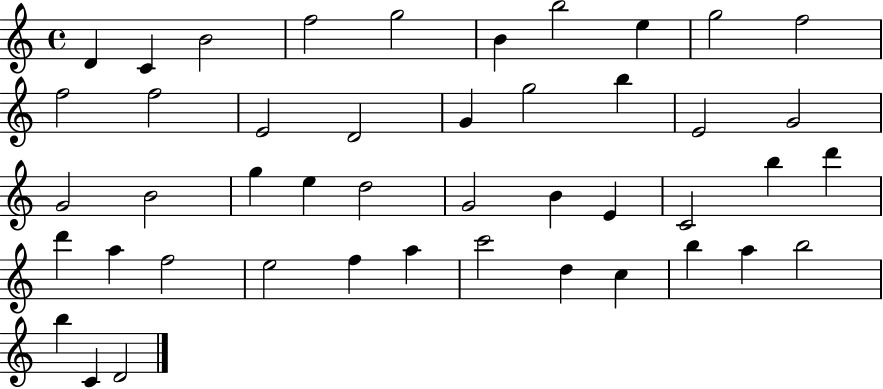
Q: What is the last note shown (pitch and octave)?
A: D4